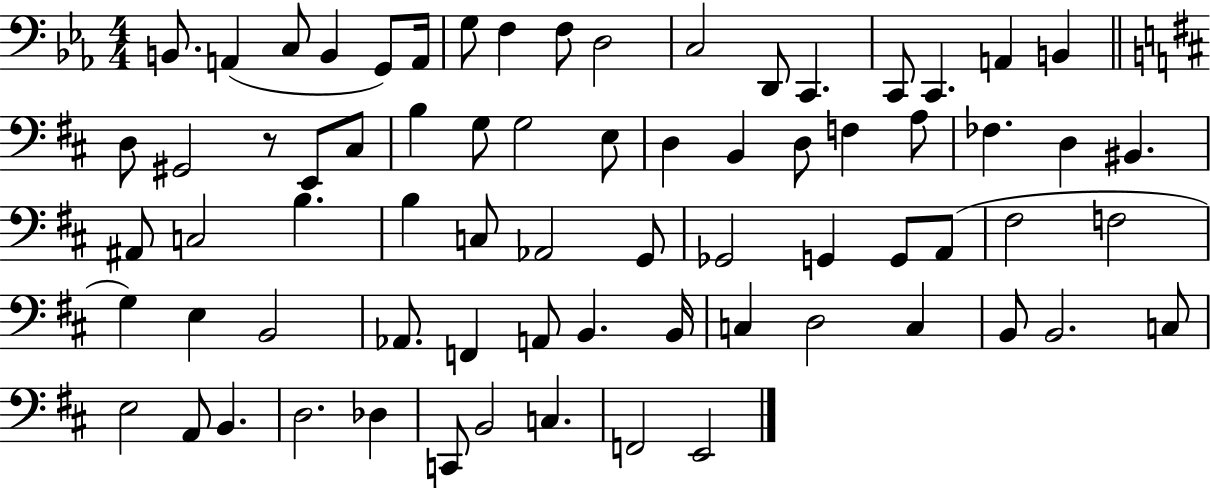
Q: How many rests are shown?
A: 1